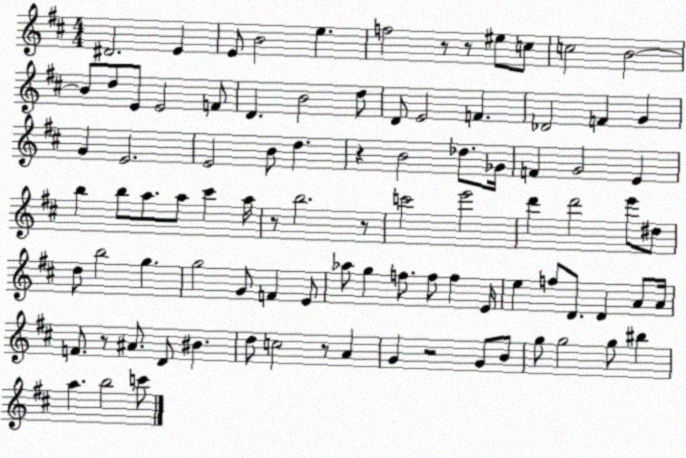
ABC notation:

X:1
T:
M:4/4
L:1/8
K:D
^D6 E2 | E B4 e3 | =f4 z z ^e =c | =c4 B4- |
B d E E4 =F | D3 B4 d | D E4 =F3 | _D4 =F2 G2 |
G2 E6 | E4 B d3 | z2 B4 _d3/2 _G/2 | =F2 G4 E2 |
b2 b a3/2 a c'2 a/2 | z b6 z | =c'4 e'4 | d'2 d'4 e' ^d |
d b4 g3 | g4 G =F2 E | _a g2 =f3/2 =f =f2 E/2 | e2 =f D3/2 D2 A A/2 |
=F3/2 z ^A3/2 D ^B3 | d =c4 z A2 | G2 z4 G B | g g4 g ^b2 |
a3 b4 =c' |]